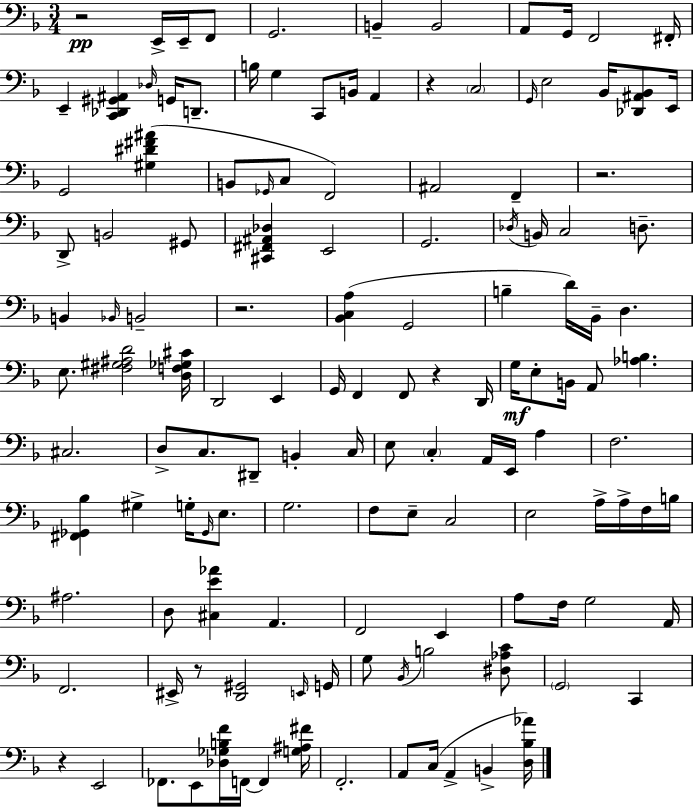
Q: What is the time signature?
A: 3/4